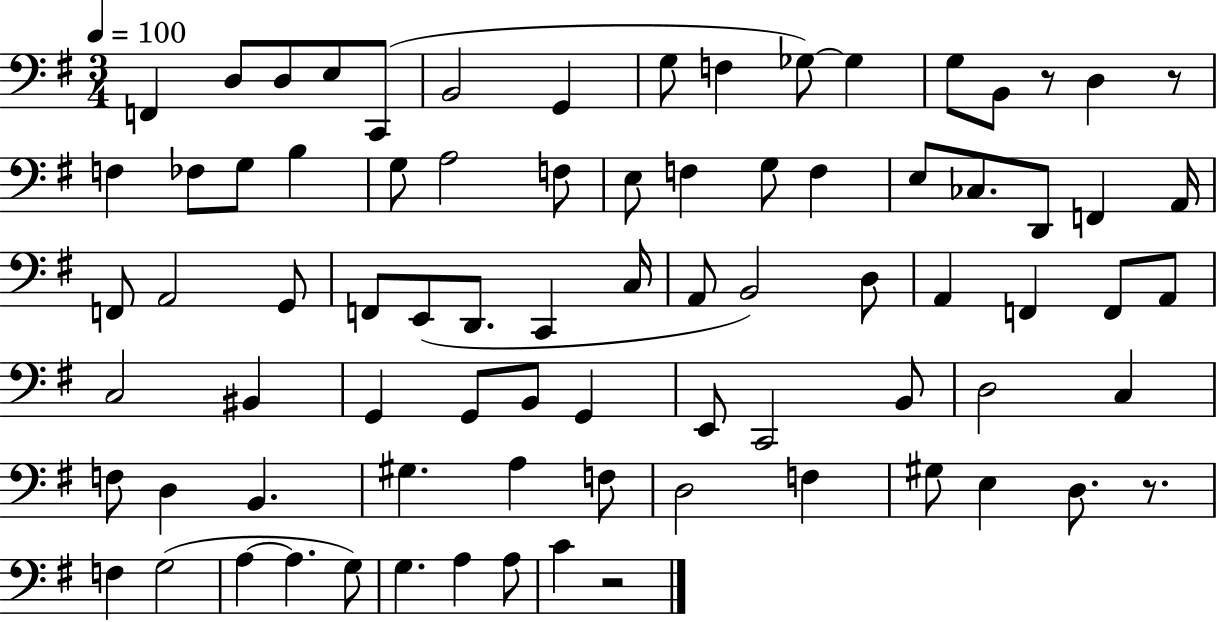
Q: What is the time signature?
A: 3/4